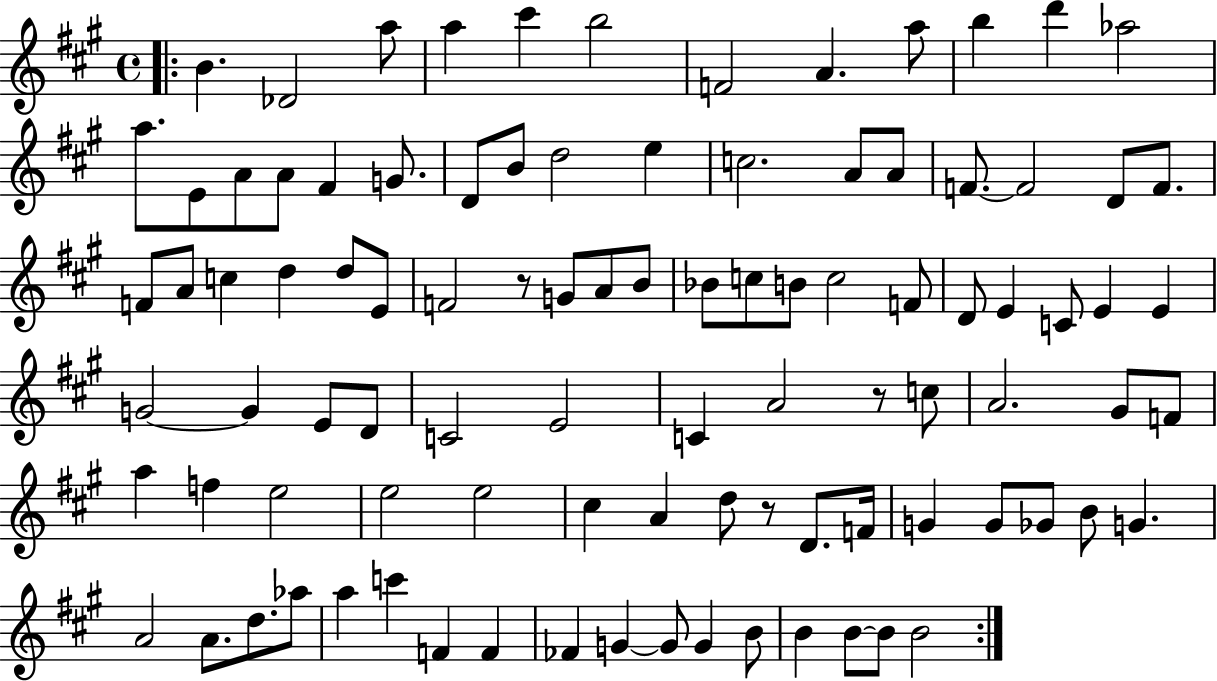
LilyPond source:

{
  \clef treble
  \time 4/4
  \defaultTimeSignature
  \key a \major
  \repeat volta 2 { \bar ".|:" b'4. des'2 a''8 | a''4 cis'''4 b''2 | f'2 a'4. a''8 | b''4 d'''4 aes''2 | \break a''8. e'8 a'8 a'8 fis'4 g'8. | d'8 b'8 d''2 e''4 | c''2. a'8 a'8 | f'8.~ f'2 d'8 f'8. | \break f'8 a'8 c''4 d''4 d''8 e'8 | f'2 r8 g'8 a'8 b'8 | bes'8 c''8 b'8 c''2 f'8 | d'8 e'4 c'8 e'4 e'4 | \break g'2~ g'4 e'8 d'8 | c'2 e'2 | c'4 a'2 r8 c''8 | a'2. gis'8 f'8 | \break a''4 f''4 e''2 | e''2 e''2 | cis''4 a'4 d''8 r8 d'8. f'16 | g'4 g'8 ges'8 b'8 g'4. | \break a'2 a'8. d''8. aes''8 | a''4 c'''4 f'4 f'4 | fes'4 g'4~ g'8 g'4 b'8 | b'4 b'8~ b'8 b'2 | \break }
}